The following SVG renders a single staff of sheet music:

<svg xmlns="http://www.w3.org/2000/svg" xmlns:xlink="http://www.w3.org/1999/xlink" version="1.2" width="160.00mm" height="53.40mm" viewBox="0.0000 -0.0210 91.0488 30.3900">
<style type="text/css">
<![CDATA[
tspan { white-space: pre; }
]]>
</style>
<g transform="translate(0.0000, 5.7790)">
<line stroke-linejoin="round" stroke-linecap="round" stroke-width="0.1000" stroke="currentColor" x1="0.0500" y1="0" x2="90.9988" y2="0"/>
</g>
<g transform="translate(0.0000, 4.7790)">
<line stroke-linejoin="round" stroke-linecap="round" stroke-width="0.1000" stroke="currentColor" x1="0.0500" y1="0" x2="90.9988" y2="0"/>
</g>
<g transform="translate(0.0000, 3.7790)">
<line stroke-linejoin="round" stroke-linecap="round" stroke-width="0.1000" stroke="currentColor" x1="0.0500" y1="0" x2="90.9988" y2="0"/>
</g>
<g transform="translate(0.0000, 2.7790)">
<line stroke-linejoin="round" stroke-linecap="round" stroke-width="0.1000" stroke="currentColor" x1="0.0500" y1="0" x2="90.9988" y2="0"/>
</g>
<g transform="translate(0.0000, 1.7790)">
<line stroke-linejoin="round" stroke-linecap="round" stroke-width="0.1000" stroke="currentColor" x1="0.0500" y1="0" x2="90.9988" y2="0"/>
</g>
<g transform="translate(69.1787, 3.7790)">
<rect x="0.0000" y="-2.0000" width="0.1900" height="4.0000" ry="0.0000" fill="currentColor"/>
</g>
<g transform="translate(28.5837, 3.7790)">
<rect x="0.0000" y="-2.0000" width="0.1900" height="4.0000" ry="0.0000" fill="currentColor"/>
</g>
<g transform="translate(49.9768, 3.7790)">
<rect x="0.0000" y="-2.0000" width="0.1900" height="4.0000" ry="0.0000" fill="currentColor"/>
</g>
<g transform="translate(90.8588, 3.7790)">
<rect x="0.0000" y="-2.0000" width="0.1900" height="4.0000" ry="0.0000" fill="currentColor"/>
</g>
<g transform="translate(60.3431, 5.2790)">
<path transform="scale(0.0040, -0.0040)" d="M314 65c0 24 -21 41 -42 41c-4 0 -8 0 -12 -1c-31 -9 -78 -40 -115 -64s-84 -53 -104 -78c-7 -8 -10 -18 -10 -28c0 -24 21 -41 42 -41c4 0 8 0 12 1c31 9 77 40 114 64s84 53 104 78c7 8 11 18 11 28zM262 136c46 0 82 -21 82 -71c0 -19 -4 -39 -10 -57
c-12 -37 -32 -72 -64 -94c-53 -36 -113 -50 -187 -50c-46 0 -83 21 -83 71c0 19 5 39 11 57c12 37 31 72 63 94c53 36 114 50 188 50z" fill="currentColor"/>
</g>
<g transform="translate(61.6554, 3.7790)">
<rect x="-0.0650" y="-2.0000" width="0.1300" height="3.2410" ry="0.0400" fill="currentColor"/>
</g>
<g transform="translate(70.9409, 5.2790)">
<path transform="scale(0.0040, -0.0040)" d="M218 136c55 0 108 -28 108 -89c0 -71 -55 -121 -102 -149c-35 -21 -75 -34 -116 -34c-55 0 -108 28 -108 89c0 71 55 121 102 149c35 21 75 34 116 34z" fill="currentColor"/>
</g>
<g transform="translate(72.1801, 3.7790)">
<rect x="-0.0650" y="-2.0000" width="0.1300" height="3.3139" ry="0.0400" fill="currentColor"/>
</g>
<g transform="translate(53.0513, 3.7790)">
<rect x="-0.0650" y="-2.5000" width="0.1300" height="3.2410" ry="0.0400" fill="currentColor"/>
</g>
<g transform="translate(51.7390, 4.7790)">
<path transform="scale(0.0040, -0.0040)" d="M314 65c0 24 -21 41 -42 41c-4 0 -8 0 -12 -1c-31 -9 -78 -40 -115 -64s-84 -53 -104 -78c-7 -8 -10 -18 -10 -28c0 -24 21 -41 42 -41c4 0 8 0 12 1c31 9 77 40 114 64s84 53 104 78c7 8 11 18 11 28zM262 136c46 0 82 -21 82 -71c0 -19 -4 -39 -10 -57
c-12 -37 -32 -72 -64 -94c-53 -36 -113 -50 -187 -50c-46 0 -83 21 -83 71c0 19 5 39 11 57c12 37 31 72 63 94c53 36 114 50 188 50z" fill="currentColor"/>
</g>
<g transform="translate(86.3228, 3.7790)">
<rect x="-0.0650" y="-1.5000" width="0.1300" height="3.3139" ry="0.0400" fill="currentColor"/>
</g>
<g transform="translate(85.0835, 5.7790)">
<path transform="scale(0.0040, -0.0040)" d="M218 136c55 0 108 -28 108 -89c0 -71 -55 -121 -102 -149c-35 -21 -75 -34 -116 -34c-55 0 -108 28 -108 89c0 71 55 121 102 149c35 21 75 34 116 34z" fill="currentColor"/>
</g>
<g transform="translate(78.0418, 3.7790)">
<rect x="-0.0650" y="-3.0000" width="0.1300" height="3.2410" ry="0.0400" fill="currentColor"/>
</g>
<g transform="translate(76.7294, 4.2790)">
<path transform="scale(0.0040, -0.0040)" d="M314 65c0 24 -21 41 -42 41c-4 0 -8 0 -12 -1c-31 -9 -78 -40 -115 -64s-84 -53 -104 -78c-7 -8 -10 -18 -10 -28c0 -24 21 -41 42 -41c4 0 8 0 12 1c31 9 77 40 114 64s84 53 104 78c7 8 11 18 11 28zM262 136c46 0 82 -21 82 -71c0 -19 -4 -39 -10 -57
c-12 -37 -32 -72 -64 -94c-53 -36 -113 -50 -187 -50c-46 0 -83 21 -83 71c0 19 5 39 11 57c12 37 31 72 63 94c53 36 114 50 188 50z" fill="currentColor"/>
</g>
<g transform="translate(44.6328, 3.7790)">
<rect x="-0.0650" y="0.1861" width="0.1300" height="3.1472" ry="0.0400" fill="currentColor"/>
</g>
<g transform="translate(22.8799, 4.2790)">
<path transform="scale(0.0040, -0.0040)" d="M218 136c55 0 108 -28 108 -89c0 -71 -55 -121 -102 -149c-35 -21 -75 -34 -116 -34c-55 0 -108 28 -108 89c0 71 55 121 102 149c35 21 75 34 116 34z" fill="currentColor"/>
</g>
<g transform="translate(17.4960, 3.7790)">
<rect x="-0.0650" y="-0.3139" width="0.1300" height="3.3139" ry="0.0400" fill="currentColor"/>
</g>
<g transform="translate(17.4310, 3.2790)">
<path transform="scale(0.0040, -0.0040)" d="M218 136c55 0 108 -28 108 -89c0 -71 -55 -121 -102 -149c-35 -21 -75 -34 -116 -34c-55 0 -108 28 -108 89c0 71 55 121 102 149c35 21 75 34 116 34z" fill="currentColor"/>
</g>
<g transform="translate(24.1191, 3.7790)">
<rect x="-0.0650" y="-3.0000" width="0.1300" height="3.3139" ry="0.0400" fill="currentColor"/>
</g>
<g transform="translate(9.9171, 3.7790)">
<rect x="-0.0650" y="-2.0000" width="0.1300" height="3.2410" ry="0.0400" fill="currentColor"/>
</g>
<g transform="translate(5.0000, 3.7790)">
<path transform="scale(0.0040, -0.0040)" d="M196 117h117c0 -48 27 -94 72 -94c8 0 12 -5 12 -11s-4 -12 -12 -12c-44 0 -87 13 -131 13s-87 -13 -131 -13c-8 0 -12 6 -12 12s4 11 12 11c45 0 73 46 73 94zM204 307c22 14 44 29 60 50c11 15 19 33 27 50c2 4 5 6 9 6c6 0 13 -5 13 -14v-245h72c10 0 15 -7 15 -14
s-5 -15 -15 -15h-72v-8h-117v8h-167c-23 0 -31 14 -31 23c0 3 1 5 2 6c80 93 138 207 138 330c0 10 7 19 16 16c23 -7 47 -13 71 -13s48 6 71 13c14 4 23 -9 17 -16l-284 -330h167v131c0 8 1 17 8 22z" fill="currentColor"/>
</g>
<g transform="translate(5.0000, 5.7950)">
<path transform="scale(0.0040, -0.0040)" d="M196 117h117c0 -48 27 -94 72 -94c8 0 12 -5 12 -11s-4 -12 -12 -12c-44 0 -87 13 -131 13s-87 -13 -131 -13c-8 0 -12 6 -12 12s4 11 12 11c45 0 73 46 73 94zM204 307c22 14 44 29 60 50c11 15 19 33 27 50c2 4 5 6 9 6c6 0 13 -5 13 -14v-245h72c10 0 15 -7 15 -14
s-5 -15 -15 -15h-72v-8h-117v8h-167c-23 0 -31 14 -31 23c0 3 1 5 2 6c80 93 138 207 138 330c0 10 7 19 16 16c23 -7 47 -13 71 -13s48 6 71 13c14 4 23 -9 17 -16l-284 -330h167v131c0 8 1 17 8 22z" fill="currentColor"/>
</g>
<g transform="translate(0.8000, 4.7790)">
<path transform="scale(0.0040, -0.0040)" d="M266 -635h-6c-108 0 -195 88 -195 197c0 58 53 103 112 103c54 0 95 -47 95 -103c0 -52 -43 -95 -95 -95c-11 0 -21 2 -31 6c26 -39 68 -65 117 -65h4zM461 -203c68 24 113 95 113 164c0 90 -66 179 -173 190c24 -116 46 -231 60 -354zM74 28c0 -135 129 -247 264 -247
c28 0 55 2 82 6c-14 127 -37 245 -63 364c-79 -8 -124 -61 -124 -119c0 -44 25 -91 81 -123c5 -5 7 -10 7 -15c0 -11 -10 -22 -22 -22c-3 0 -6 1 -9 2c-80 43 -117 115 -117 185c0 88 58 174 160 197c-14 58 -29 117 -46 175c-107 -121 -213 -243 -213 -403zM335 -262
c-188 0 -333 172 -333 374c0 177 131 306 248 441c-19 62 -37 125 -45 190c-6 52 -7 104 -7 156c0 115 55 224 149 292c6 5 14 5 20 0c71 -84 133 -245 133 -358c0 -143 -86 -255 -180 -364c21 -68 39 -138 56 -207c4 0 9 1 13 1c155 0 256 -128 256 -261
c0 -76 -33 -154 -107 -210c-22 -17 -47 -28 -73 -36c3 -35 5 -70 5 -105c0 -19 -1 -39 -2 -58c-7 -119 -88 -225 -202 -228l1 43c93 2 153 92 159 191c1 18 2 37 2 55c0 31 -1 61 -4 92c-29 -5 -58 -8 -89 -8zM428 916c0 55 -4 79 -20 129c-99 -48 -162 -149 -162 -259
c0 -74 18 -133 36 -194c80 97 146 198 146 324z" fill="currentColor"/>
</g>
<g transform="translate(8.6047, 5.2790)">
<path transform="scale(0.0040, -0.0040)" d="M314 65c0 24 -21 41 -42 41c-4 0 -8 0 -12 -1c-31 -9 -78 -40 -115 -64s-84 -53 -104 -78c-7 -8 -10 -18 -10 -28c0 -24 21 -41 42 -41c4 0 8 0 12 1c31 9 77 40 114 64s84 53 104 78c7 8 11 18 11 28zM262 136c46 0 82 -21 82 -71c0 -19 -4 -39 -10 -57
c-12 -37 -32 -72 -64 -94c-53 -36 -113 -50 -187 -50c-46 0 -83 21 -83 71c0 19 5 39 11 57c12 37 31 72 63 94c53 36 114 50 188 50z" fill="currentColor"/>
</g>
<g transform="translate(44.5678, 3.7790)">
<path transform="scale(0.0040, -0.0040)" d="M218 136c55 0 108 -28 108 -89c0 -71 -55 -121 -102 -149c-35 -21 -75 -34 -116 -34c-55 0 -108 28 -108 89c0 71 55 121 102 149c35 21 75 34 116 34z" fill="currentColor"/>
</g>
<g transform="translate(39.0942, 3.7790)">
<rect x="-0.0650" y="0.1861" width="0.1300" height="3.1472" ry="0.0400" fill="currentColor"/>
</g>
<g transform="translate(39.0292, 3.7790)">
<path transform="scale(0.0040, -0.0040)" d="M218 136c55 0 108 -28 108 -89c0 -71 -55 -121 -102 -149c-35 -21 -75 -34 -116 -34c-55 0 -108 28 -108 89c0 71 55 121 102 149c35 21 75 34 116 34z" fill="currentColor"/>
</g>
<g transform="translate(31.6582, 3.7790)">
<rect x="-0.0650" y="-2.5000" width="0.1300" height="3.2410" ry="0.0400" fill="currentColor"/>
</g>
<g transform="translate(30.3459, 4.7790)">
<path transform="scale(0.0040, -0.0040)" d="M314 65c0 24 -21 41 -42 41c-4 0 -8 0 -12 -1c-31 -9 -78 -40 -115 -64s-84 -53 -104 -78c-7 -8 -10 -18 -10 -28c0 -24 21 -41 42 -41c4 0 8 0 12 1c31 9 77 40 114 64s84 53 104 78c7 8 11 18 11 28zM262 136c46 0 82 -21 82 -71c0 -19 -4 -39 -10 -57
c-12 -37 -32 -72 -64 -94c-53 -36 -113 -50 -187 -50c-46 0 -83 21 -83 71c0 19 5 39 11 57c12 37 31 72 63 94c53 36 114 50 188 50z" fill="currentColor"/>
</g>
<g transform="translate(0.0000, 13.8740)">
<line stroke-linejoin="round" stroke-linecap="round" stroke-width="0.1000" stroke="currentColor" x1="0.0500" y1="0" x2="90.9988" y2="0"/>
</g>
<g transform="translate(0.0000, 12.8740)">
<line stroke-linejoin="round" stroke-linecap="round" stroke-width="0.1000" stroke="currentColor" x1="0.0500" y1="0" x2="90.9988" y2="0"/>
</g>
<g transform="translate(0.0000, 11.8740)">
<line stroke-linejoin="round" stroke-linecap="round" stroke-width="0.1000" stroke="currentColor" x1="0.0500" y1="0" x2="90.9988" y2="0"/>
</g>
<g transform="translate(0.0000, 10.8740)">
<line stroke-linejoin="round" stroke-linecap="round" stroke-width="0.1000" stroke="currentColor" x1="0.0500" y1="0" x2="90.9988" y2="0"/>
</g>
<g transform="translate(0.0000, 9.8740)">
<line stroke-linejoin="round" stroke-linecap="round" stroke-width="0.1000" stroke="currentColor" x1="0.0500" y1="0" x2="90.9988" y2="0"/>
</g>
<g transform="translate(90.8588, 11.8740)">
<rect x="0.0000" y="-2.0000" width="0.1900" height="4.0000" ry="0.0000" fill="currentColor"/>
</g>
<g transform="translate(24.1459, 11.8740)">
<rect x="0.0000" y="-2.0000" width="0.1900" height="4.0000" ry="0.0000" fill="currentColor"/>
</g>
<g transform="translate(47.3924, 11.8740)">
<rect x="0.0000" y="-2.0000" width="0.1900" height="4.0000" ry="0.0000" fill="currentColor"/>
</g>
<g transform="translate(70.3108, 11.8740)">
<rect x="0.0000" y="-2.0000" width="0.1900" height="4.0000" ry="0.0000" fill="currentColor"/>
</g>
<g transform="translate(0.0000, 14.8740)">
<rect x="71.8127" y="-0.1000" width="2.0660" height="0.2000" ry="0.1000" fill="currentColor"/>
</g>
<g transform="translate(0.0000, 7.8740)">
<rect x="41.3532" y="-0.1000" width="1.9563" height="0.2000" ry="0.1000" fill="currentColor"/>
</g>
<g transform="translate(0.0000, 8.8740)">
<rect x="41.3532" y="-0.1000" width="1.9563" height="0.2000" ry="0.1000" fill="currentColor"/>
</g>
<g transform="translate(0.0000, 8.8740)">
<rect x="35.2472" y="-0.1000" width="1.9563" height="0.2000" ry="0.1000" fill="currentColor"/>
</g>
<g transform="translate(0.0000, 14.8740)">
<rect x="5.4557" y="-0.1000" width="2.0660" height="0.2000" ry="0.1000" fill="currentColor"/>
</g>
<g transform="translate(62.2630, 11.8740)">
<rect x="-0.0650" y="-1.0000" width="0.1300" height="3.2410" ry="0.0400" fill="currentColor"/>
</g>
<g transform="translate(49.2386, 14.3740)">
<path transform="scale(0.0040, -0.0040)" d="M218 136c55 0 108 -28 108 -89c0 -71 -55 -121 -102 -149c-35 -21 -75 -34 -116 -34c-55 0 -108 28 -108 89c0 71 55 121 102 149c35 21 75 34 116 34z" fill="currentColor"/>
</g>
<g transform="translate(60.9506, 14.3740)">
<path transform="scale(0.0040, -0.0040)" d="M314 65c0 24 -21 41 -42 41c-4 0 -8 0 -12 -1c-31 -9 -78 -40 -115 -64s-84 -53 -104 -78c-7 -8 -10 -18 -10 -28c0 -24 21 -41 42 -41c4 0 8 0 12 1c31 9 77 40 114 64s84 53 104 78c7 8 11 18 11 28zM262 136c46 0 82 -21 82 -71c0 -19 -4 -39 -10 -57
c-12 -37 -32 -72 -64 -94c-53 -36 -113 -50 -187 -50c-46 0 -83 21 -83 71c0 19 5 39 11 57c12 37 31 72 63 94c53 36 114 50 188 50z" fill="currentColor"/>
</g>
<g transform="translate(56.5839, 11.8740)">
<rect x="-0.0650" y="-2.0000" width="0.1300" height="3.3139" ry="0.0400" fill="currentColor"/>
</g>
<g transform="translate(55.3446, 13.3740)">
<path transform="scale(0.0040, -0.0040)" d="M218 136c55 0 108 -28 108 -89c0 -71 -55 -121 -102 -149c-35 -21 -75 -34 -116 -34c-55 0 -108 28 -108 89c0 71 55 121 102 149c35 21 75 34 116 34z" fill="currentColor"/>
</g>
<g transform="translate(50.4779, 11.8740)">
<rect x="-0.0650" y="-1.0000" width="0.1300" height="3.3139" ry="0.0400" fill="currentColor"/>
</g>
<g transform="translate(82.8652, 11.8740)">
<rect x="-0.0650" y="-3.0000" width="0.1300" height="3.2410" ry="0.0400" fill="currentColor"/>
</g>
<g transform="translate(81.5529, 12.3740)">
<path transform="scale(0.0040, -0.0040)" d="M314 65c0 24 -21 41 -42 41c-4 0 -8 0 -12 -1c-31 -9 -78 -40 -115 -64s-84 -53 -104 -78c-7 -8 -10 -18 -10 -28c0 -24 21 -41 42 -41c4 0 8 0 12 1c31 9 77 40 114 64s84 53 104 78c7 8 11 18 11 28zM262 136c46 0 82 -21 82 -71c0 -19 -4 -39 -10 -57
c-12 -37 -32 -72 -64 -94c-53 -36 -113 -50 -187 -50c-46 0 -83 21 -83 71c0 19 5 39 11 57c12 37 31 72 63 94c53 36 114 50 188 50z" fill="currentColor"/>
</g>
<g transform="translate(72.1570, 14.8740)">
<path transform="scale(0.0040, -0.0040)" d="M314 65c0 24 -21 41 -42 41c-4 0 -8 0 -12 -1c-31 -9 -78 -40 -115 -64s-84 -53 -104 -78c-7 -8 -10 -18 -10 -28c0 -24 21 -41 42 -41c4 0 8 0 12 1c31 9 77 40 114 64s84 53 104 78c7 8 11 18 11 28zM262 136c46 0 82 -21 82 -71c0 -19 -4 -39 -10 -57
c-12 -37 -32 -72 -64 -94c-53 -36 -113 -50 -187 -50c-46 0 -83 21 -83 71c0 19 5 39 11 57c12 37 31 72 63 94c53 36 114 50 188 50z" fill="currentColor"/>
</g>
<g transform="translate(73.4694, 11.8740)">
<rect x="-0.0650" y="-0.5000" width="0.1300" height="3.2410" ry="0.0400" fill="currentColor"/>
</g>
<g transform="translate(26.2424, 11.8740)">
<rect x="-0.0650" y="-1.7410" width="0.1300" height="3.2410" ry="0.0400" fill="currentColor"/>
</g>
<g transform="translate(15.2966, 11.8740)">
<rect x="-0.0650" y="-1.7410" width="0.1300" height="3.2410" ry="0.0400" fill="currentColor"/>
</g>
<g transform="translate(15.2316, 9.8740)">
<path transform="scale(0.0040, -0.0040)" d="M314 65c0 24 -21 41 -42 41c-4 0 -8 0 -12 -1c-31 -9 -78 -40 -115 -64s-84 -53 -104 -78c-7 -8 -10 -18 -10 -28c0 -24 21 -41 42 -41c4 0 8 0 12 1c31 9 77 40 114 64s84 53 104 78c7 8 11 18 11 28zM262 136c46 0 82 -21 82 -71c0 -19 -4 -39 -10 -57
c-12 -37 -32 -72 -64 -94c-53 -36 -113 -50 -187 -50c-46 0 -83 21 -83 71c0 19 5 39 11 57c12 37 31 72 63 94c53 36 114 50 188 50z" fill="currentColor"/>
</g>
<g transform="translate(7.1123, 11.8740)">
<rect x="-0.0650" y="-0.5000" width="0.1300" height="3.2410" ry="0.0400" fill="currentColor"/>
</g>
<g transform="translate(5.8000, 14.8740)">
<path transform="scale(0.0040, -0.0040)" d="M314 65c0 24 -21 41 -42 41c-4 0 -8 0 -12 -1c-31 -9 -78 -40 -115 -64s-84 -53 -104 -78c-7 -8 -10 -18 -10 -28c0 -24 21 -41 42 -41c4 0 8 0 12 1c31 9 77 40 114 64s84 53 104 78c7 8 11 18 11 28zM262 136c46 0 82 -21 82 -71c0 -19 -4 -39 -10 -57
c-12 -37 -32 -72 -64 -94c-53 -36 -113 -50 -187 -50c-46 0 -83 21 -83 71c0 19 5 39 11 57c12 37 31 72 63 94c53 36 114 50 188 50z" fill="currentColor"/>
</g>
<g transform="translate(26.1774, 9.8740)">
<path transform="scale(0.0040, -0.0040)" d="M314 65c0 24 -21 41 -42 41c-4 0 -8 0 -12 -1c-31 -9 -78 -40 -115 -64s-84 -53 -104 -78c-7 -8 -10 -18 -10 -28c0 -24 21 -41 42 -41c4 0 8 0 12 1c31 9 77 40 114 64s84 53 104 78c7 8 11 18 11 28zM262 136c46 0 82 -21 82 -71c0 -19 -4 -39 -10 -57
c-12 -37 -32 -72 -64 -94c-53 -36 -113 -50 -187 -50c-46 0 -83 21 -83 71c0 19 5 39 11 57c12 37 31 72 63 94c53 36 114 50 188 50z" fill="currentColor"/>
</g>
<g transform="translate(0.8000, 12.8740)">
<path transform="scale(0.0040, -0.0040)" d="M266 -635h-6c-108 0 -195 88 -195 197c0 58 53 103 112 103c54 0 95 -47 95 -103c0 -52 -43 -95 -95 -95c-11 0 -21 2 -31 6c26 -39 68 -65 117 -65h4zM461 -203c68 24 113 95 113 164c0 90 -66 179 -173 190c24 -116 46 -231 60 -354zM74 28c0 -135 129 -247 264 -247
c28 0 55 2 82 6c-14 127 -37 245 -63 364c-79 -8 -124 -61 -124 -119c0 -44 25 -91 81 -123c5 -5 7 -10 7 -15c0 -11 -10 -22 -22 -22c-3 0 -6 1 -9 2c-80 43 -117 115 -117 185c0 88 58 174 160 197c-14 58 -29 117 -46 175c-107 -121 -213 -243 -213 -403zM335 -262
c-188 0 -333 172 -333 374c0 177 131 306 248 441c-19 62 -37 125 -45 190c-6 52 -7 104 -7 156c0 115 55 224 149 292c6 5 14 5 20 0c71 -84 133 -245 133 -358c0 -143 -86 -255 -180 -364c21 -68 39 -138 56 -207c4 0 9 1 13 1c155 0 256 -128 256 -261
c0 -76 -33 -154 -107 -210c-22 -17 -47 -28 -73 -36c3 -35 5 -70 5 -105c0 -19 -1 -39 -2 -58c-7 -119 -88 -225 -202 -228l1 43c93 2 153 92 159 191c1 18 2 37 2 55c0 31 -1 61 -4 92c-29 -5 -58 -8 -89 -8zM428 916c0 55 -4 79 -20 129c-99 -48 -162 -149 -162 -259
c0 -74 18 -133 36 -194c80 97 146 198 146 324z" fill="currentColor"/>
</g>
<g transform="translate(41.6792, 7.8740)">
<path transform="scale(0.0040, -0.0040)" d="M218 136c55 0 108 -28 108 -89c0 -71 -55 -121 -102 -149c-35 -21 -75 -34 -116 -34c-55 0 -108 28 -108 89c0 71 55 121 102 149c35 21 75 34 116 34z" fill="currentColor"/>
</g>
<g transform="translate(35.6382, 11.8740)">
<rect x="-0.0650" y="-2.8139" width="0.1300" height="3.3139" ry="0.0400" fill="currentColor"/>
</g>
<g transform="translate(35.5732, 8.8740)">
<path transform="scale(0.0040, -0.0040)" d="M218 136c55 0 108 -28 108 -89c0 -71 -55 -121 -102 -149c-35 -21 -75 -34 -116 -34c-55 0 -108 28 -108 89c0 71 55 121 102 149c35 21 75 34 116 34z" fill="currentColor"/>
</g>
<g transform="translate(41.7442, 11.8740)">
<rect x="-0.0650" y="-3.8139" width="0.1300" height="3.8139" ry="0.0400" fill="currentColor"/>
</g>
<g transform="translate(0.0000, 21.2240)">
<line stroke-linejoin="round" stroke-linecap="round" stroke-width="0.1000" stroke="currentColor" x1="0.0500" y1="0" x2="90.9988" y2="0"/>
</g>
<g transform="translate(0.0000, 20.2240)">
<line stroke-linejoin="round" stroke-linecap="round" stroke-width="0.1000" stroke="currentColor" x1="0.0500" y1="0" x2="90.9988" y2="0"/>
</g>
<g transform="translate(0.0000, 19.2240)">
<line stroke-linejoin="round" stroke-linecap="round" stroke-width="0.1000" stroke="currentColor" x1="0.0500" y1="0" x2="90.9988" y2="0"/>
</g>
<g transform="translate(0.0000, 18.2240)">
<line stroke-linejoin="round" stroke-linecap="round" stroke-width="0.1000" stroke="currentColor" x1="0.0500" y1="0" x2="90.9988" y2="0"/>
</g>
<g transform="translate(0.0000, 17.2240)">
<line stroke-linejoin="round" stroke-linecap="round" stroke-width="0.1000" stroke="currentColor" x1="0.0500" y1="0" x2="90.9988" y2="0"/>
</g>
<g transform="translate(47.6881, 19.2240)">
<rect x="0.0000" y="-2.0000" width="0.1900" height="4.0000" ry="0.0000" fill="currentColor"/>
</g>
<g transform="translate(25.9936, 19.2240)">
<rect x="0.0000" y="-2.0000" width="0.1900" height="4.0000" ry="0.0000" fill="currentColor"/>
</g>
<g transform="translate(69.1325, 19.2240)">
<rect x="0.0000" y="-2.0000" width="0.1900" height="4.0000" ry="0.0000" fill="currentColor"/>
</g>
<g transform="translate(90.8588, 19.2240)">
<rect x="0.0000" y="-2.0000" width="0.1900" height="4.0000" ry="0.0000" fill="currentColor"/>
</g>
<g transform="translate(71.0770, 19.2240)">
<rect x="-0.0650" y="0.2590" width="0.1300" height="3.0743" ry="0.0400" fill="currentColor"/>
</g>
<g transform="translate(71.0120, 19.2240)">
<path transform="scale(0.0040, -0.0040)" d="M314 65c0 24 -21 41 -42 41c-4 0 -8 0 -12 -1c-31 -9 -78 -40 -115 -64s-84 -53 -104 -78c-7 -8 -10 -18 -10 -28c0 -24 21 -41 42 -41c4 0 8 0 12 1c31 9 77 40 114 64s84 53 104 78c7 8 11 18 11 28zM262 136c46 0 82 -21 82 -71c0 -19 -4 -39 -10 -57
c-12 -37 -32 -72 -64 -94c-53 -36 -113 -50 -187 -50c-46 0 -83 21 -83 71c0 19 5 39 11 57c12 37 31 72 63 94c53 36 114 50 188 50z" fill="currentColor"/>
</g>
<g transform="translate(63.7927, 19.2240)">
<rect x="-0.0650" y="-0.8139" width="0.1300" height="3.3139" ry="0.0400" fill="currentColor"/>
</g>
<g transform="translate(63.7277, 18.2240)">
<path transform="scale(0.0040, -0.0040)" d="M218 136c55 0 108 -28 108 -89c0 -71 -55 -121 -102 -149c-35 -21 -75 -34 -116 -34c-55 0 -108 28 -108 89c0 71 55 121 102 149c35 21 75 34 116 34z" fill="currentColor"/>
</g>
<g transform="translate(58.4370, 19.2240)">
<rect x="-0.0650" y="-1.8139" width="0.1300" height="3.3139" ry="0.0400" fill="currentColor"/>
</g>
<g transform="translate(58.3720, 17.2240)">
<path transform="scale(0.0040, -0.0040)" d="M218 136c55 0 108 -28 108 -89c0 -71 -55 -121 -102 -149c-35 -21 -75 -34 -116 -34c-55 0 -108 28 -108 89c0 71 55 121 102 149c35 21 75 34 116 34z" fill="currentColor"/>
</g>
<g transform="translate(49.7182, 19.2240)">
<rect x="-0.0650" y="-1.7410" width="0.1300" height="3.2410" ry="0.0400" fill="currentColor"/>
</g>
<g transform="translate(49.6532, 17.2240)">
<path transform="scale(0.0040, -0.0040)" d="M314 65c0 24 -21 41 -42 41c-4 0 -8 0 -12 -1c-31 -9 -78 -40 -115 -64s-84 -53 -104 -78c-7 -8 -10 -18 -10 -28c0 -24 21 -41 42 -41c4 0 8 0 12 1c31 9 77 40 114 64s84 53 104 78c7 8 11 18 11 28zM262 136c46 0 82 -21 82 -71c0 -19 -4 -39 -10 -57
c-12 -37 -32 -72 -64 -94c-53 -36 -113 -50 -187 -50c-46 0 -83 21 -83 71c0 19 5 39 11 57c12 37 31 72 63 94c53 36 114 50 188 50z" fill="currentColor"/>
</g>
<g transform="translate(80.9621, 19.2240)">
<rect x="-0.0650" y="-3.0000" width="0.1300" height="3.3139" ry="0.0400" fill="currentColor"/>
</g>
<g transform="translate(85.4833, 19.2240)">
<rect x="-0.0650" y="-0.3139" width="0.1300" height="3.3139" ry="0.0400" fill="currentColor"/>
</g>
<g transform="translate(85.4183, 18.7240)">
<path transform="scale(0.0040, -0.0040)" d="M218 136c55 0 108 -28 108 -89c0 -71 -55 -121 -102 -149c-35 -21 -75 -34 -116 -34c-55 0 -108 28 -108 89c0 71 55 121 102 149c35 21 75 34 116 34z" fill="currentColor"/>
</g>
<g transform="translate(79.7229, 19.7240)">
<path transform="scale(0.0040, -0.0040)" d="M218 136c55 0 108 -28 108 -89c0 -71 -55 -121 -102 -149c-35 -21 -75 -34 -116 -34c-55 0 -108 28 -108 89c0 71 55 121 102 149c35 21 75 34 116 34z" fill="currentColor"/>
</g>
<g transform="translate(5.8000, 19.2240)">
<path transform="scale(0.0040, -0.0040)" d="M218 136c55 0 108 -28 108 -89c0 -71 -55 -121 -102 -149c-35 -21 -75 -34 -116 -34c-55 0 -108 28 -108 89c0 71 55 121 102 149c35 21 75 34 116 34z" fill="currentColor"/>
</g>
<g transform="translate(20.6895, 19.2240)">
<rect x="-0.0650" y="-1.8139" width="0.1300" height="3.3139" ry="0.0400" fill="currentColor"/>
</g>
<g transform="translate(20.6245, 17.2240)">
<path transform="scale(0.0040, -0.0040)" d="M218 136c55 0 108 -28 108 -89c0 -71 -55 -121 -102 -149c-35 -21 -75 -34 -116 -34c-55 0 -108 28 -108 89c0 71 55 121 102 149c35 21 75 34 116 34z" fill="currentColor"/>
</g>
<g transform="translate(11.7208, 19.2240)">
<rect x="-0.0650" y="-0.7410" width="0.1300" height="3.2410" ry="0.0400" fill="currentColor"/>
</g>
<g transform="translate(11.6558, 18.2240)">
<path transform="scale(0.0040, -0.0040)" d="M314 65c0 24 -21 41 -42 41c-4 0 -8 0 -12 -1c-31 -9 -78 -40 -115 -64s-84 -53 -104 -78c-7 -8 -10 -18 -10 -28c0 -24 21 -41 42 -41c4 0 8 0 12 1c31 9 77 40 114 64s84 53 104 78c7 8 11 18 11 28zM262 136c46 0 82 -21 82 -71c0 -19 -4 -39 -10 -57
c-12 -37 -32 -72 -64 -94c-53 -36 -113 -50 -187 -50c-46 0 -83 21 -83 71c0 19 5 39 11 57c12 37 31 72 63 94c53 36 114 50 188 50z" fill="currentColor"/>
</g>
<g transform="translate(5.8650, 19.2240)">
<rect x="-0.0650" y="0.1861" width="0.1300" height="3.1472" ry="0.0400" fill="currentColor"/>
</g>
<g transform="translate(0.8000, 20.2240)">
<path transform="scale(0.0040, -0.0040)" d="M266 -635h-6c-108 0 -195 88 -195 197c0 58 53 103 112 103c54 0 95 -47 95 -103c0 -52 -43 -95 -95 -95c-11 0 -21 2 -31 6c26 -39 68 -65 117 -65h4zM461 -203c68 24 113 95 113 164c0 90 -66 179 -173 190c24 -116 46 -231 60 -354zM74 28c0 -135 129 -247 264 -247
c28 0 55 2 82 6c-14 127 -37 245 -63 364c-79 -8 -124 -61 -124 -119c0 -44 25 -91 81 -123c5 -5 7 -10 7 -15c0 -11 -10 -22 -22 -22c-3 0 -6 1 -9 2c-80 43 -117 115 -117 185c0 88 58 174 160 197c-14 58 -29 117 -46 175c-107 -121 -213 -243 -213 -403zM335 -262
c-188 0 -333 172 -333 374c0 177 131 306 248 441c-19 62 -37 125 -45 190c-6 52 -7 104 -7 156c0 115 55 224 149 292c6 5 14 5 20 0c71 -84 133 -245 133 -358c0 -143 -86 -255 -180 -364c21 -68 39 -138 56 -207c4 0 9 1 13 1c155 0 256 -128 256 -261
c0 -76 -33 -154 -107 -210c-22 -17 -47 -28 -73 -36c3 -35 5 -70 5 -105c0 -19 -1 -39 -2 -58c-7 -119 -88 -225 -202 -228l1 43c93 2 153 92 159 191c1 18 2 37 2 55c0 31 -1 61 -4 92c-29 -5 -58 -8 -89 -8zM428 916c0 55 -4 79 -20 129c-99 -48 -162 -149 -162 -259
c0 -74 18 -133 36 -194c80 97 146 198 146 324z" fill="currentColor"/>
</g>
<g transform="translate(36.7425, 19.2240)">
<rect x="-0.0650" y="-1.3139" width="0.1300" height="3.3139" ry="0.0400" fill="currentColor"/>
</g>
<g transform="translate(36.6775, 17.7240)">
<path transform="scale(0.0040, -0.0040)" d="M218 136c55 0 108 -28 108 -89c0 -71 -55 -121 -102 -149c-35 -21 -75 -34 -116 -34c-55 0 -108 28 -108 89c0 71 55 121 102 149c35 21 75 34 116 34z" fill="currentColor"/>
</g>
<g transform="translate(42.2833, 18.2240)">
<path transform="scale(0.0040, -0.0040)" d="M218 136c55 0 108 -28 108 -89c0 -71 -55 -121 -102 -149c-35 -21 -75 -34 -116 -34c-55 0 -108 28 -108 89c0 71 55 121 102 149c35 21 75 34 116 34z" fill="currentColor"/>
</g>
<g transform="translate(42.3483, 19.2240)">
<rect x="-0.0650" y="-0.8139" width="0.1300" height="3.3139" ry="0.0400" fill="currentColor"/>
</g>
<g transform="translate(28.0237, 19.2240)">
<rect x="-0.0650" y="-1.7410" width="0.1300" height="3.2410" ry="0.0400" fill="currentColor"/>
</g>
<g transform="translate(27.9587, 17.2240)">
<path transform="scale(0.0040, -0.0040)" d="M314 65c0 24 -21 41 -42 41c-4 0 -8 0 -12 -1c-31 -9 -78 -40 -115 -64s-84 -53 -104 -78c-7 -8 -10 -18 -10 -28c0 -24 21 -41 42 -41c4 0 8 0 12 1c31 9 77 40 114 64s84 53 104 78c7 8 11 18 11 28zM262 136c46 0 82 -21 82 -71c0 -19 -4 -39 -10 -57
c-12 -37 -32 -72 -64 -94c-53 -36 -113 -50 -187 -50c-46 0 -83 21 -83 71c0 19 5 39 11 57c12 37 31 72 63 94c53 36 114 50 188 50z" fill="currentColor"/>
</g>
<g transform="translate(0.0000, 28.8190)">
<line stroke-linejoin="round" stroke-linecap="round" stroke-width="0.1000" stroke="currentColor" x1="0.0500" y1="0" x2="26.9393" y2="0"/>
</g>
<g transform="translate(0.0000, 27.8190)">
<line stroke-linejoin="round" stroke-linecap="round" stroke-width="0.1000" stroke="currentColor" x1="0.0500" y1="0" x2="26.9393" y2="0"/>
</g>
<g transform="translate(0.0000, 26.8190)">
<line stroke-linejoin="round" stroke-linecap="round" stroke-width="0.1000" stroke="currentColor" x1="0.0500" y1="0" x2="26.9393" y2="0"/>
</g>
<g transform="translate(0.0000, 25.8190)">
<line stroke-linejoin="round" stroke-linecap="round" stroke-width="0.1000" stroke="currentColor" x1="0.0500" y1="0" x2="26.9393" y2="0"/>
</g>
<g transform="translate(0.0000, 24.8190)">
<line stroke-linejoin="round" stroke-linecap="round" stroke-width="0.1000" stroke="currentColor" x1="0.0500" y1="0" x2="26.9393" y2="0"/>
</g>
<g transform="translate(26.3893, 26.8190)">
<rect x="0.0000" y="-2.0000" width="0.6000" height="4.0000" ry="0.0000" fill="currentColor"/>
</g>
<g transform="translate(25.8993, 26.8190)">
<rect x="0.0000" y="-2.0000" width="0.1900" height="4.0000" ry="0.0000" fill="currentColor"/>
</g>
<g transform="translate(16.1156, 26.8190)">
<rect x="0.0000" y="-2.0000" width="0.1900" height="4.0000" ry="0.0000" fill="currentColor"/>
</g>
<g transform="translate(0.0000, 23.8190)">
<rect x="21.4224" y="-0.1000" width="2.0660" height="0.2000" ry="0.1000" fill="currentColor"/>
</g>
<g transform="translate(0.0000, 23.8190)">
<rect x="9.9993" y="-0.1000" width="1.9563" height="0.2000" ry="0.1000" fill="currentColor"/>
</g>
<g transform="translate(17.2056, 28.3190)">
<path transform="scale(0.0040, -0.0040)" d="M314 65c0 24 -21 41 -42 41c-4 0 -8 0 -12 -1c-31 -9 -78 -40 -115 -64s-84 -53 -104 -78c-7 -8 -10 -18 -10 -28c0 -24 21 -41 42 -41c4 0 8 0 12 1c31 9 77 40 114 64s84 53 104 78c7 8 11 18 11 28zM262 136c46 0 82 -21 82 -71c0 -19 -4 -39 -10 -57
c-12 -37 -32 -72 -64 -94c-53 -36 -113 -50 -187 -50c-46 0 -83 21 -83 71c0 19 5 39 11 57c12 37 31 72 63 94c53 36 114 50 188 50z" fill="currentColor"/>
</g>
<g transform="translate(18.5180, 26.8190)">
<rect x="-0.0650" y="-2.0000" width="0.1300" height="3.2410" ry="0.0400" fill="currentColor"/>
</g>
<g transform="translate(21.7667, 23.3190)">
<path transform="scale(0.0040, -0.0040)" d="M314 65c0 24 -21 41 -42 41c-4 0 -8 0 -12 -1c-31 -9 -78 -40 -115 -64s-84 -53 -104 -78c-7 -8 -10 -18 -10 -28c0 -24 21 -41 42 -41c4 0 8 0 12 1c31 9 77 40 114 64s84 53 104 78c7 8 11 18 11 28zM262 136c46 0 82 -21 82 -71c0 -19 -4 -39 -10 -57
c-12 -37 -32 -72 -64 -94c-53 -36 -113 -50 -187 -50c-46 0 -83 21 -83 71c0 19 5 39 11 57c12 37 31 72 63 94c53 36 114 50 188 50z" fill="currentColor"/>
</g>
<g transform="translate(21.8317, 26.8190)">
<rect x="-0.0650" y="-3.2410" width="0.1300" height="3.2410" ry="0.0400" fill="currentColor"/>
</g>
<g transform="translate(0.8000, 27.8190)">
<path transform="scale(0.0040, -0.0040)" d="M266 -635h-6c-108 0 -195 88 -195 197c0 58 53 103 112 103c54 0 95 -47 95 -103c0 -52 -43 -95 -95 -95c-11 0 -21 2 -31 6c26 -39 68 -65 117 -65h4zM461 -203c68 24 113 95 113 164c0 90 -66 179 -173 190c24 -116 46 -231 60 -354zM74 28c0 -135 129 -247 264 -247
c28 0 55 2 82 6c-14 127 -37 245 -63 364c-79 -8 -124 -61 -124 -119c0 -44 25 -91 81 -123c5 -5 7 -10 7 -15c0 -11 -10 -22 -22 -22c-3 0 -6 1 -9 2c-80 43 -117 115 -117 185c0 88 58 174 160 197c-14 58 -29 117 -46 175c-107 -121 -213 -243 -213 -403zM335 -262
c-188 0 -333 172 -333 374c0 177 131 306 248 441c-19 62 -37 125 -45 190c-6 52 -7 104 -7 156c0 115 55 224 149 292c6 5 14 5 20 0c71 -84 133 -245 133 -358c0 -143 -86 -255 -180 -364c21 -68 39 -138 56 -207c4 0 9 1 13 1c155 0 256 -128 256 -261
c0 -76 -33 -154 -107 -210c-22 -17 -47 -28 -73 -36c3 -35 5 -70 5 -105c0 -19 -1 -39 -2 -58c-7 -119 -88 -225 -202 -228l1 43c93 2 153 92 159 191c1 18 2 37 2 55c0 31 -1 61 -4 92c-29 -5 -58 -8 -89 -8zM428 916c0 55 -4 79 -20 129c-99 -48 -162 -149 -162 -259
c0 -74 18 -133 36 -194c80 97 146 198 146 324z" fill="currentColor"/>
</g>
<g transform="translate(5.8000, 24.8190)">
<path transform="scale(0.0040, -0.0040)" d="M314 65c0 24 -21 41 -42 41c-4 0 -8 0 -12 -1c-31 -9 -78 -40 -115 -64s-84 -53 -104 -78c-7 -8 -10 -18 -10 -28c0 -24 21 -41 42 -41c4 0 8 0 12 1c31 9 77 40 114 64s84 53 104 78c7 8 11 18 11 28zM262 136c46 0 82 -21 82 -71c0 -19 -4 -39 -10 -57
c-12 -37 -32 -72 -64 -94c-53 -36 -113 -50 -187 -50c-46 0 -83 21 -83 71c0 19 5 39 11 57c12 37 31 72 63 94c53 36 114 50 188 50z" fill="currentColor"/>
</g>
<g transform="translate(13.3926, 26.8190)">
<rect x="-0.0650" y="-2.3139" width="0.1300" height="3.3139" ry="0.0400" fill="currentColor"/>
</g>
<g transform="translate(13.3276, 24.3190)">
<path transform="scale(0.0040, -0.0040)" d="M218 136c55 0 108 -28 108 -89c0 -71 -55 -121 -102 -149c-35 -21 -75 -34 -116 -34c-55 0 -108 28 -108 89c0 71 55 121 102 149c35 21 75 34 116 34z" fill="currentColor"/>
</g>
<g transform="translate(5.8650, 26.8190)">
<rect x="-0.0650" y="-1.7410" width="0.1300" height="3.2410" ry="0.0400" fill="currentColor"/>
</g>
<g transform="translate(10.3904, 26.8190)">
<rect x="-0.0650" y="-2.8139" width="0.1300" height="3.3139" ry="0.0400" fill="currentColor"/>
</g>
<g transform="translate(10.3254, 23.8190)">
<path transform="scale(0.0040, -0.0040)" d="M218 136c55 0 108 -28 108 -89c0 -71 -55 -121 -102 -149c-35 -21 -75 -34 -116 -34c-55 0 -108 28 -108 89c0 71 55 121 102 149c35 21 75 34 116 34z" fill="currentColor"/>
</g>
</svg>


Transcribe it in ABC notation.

X:1
T:
M:4/4
L:1/8
K:C
F4 c2 A2 | G4 B2 B2 | G4 F4 | F2 A4 E2 |
C4 f4 | f4 a2 c'2 | D2 F2 D4 | C4 A4 |
B2 d4 f2 | f4 e2 d2 | f4 f2 d2 | B4 A2 c2 |
f4 a2 g2 | F4 b4 |]